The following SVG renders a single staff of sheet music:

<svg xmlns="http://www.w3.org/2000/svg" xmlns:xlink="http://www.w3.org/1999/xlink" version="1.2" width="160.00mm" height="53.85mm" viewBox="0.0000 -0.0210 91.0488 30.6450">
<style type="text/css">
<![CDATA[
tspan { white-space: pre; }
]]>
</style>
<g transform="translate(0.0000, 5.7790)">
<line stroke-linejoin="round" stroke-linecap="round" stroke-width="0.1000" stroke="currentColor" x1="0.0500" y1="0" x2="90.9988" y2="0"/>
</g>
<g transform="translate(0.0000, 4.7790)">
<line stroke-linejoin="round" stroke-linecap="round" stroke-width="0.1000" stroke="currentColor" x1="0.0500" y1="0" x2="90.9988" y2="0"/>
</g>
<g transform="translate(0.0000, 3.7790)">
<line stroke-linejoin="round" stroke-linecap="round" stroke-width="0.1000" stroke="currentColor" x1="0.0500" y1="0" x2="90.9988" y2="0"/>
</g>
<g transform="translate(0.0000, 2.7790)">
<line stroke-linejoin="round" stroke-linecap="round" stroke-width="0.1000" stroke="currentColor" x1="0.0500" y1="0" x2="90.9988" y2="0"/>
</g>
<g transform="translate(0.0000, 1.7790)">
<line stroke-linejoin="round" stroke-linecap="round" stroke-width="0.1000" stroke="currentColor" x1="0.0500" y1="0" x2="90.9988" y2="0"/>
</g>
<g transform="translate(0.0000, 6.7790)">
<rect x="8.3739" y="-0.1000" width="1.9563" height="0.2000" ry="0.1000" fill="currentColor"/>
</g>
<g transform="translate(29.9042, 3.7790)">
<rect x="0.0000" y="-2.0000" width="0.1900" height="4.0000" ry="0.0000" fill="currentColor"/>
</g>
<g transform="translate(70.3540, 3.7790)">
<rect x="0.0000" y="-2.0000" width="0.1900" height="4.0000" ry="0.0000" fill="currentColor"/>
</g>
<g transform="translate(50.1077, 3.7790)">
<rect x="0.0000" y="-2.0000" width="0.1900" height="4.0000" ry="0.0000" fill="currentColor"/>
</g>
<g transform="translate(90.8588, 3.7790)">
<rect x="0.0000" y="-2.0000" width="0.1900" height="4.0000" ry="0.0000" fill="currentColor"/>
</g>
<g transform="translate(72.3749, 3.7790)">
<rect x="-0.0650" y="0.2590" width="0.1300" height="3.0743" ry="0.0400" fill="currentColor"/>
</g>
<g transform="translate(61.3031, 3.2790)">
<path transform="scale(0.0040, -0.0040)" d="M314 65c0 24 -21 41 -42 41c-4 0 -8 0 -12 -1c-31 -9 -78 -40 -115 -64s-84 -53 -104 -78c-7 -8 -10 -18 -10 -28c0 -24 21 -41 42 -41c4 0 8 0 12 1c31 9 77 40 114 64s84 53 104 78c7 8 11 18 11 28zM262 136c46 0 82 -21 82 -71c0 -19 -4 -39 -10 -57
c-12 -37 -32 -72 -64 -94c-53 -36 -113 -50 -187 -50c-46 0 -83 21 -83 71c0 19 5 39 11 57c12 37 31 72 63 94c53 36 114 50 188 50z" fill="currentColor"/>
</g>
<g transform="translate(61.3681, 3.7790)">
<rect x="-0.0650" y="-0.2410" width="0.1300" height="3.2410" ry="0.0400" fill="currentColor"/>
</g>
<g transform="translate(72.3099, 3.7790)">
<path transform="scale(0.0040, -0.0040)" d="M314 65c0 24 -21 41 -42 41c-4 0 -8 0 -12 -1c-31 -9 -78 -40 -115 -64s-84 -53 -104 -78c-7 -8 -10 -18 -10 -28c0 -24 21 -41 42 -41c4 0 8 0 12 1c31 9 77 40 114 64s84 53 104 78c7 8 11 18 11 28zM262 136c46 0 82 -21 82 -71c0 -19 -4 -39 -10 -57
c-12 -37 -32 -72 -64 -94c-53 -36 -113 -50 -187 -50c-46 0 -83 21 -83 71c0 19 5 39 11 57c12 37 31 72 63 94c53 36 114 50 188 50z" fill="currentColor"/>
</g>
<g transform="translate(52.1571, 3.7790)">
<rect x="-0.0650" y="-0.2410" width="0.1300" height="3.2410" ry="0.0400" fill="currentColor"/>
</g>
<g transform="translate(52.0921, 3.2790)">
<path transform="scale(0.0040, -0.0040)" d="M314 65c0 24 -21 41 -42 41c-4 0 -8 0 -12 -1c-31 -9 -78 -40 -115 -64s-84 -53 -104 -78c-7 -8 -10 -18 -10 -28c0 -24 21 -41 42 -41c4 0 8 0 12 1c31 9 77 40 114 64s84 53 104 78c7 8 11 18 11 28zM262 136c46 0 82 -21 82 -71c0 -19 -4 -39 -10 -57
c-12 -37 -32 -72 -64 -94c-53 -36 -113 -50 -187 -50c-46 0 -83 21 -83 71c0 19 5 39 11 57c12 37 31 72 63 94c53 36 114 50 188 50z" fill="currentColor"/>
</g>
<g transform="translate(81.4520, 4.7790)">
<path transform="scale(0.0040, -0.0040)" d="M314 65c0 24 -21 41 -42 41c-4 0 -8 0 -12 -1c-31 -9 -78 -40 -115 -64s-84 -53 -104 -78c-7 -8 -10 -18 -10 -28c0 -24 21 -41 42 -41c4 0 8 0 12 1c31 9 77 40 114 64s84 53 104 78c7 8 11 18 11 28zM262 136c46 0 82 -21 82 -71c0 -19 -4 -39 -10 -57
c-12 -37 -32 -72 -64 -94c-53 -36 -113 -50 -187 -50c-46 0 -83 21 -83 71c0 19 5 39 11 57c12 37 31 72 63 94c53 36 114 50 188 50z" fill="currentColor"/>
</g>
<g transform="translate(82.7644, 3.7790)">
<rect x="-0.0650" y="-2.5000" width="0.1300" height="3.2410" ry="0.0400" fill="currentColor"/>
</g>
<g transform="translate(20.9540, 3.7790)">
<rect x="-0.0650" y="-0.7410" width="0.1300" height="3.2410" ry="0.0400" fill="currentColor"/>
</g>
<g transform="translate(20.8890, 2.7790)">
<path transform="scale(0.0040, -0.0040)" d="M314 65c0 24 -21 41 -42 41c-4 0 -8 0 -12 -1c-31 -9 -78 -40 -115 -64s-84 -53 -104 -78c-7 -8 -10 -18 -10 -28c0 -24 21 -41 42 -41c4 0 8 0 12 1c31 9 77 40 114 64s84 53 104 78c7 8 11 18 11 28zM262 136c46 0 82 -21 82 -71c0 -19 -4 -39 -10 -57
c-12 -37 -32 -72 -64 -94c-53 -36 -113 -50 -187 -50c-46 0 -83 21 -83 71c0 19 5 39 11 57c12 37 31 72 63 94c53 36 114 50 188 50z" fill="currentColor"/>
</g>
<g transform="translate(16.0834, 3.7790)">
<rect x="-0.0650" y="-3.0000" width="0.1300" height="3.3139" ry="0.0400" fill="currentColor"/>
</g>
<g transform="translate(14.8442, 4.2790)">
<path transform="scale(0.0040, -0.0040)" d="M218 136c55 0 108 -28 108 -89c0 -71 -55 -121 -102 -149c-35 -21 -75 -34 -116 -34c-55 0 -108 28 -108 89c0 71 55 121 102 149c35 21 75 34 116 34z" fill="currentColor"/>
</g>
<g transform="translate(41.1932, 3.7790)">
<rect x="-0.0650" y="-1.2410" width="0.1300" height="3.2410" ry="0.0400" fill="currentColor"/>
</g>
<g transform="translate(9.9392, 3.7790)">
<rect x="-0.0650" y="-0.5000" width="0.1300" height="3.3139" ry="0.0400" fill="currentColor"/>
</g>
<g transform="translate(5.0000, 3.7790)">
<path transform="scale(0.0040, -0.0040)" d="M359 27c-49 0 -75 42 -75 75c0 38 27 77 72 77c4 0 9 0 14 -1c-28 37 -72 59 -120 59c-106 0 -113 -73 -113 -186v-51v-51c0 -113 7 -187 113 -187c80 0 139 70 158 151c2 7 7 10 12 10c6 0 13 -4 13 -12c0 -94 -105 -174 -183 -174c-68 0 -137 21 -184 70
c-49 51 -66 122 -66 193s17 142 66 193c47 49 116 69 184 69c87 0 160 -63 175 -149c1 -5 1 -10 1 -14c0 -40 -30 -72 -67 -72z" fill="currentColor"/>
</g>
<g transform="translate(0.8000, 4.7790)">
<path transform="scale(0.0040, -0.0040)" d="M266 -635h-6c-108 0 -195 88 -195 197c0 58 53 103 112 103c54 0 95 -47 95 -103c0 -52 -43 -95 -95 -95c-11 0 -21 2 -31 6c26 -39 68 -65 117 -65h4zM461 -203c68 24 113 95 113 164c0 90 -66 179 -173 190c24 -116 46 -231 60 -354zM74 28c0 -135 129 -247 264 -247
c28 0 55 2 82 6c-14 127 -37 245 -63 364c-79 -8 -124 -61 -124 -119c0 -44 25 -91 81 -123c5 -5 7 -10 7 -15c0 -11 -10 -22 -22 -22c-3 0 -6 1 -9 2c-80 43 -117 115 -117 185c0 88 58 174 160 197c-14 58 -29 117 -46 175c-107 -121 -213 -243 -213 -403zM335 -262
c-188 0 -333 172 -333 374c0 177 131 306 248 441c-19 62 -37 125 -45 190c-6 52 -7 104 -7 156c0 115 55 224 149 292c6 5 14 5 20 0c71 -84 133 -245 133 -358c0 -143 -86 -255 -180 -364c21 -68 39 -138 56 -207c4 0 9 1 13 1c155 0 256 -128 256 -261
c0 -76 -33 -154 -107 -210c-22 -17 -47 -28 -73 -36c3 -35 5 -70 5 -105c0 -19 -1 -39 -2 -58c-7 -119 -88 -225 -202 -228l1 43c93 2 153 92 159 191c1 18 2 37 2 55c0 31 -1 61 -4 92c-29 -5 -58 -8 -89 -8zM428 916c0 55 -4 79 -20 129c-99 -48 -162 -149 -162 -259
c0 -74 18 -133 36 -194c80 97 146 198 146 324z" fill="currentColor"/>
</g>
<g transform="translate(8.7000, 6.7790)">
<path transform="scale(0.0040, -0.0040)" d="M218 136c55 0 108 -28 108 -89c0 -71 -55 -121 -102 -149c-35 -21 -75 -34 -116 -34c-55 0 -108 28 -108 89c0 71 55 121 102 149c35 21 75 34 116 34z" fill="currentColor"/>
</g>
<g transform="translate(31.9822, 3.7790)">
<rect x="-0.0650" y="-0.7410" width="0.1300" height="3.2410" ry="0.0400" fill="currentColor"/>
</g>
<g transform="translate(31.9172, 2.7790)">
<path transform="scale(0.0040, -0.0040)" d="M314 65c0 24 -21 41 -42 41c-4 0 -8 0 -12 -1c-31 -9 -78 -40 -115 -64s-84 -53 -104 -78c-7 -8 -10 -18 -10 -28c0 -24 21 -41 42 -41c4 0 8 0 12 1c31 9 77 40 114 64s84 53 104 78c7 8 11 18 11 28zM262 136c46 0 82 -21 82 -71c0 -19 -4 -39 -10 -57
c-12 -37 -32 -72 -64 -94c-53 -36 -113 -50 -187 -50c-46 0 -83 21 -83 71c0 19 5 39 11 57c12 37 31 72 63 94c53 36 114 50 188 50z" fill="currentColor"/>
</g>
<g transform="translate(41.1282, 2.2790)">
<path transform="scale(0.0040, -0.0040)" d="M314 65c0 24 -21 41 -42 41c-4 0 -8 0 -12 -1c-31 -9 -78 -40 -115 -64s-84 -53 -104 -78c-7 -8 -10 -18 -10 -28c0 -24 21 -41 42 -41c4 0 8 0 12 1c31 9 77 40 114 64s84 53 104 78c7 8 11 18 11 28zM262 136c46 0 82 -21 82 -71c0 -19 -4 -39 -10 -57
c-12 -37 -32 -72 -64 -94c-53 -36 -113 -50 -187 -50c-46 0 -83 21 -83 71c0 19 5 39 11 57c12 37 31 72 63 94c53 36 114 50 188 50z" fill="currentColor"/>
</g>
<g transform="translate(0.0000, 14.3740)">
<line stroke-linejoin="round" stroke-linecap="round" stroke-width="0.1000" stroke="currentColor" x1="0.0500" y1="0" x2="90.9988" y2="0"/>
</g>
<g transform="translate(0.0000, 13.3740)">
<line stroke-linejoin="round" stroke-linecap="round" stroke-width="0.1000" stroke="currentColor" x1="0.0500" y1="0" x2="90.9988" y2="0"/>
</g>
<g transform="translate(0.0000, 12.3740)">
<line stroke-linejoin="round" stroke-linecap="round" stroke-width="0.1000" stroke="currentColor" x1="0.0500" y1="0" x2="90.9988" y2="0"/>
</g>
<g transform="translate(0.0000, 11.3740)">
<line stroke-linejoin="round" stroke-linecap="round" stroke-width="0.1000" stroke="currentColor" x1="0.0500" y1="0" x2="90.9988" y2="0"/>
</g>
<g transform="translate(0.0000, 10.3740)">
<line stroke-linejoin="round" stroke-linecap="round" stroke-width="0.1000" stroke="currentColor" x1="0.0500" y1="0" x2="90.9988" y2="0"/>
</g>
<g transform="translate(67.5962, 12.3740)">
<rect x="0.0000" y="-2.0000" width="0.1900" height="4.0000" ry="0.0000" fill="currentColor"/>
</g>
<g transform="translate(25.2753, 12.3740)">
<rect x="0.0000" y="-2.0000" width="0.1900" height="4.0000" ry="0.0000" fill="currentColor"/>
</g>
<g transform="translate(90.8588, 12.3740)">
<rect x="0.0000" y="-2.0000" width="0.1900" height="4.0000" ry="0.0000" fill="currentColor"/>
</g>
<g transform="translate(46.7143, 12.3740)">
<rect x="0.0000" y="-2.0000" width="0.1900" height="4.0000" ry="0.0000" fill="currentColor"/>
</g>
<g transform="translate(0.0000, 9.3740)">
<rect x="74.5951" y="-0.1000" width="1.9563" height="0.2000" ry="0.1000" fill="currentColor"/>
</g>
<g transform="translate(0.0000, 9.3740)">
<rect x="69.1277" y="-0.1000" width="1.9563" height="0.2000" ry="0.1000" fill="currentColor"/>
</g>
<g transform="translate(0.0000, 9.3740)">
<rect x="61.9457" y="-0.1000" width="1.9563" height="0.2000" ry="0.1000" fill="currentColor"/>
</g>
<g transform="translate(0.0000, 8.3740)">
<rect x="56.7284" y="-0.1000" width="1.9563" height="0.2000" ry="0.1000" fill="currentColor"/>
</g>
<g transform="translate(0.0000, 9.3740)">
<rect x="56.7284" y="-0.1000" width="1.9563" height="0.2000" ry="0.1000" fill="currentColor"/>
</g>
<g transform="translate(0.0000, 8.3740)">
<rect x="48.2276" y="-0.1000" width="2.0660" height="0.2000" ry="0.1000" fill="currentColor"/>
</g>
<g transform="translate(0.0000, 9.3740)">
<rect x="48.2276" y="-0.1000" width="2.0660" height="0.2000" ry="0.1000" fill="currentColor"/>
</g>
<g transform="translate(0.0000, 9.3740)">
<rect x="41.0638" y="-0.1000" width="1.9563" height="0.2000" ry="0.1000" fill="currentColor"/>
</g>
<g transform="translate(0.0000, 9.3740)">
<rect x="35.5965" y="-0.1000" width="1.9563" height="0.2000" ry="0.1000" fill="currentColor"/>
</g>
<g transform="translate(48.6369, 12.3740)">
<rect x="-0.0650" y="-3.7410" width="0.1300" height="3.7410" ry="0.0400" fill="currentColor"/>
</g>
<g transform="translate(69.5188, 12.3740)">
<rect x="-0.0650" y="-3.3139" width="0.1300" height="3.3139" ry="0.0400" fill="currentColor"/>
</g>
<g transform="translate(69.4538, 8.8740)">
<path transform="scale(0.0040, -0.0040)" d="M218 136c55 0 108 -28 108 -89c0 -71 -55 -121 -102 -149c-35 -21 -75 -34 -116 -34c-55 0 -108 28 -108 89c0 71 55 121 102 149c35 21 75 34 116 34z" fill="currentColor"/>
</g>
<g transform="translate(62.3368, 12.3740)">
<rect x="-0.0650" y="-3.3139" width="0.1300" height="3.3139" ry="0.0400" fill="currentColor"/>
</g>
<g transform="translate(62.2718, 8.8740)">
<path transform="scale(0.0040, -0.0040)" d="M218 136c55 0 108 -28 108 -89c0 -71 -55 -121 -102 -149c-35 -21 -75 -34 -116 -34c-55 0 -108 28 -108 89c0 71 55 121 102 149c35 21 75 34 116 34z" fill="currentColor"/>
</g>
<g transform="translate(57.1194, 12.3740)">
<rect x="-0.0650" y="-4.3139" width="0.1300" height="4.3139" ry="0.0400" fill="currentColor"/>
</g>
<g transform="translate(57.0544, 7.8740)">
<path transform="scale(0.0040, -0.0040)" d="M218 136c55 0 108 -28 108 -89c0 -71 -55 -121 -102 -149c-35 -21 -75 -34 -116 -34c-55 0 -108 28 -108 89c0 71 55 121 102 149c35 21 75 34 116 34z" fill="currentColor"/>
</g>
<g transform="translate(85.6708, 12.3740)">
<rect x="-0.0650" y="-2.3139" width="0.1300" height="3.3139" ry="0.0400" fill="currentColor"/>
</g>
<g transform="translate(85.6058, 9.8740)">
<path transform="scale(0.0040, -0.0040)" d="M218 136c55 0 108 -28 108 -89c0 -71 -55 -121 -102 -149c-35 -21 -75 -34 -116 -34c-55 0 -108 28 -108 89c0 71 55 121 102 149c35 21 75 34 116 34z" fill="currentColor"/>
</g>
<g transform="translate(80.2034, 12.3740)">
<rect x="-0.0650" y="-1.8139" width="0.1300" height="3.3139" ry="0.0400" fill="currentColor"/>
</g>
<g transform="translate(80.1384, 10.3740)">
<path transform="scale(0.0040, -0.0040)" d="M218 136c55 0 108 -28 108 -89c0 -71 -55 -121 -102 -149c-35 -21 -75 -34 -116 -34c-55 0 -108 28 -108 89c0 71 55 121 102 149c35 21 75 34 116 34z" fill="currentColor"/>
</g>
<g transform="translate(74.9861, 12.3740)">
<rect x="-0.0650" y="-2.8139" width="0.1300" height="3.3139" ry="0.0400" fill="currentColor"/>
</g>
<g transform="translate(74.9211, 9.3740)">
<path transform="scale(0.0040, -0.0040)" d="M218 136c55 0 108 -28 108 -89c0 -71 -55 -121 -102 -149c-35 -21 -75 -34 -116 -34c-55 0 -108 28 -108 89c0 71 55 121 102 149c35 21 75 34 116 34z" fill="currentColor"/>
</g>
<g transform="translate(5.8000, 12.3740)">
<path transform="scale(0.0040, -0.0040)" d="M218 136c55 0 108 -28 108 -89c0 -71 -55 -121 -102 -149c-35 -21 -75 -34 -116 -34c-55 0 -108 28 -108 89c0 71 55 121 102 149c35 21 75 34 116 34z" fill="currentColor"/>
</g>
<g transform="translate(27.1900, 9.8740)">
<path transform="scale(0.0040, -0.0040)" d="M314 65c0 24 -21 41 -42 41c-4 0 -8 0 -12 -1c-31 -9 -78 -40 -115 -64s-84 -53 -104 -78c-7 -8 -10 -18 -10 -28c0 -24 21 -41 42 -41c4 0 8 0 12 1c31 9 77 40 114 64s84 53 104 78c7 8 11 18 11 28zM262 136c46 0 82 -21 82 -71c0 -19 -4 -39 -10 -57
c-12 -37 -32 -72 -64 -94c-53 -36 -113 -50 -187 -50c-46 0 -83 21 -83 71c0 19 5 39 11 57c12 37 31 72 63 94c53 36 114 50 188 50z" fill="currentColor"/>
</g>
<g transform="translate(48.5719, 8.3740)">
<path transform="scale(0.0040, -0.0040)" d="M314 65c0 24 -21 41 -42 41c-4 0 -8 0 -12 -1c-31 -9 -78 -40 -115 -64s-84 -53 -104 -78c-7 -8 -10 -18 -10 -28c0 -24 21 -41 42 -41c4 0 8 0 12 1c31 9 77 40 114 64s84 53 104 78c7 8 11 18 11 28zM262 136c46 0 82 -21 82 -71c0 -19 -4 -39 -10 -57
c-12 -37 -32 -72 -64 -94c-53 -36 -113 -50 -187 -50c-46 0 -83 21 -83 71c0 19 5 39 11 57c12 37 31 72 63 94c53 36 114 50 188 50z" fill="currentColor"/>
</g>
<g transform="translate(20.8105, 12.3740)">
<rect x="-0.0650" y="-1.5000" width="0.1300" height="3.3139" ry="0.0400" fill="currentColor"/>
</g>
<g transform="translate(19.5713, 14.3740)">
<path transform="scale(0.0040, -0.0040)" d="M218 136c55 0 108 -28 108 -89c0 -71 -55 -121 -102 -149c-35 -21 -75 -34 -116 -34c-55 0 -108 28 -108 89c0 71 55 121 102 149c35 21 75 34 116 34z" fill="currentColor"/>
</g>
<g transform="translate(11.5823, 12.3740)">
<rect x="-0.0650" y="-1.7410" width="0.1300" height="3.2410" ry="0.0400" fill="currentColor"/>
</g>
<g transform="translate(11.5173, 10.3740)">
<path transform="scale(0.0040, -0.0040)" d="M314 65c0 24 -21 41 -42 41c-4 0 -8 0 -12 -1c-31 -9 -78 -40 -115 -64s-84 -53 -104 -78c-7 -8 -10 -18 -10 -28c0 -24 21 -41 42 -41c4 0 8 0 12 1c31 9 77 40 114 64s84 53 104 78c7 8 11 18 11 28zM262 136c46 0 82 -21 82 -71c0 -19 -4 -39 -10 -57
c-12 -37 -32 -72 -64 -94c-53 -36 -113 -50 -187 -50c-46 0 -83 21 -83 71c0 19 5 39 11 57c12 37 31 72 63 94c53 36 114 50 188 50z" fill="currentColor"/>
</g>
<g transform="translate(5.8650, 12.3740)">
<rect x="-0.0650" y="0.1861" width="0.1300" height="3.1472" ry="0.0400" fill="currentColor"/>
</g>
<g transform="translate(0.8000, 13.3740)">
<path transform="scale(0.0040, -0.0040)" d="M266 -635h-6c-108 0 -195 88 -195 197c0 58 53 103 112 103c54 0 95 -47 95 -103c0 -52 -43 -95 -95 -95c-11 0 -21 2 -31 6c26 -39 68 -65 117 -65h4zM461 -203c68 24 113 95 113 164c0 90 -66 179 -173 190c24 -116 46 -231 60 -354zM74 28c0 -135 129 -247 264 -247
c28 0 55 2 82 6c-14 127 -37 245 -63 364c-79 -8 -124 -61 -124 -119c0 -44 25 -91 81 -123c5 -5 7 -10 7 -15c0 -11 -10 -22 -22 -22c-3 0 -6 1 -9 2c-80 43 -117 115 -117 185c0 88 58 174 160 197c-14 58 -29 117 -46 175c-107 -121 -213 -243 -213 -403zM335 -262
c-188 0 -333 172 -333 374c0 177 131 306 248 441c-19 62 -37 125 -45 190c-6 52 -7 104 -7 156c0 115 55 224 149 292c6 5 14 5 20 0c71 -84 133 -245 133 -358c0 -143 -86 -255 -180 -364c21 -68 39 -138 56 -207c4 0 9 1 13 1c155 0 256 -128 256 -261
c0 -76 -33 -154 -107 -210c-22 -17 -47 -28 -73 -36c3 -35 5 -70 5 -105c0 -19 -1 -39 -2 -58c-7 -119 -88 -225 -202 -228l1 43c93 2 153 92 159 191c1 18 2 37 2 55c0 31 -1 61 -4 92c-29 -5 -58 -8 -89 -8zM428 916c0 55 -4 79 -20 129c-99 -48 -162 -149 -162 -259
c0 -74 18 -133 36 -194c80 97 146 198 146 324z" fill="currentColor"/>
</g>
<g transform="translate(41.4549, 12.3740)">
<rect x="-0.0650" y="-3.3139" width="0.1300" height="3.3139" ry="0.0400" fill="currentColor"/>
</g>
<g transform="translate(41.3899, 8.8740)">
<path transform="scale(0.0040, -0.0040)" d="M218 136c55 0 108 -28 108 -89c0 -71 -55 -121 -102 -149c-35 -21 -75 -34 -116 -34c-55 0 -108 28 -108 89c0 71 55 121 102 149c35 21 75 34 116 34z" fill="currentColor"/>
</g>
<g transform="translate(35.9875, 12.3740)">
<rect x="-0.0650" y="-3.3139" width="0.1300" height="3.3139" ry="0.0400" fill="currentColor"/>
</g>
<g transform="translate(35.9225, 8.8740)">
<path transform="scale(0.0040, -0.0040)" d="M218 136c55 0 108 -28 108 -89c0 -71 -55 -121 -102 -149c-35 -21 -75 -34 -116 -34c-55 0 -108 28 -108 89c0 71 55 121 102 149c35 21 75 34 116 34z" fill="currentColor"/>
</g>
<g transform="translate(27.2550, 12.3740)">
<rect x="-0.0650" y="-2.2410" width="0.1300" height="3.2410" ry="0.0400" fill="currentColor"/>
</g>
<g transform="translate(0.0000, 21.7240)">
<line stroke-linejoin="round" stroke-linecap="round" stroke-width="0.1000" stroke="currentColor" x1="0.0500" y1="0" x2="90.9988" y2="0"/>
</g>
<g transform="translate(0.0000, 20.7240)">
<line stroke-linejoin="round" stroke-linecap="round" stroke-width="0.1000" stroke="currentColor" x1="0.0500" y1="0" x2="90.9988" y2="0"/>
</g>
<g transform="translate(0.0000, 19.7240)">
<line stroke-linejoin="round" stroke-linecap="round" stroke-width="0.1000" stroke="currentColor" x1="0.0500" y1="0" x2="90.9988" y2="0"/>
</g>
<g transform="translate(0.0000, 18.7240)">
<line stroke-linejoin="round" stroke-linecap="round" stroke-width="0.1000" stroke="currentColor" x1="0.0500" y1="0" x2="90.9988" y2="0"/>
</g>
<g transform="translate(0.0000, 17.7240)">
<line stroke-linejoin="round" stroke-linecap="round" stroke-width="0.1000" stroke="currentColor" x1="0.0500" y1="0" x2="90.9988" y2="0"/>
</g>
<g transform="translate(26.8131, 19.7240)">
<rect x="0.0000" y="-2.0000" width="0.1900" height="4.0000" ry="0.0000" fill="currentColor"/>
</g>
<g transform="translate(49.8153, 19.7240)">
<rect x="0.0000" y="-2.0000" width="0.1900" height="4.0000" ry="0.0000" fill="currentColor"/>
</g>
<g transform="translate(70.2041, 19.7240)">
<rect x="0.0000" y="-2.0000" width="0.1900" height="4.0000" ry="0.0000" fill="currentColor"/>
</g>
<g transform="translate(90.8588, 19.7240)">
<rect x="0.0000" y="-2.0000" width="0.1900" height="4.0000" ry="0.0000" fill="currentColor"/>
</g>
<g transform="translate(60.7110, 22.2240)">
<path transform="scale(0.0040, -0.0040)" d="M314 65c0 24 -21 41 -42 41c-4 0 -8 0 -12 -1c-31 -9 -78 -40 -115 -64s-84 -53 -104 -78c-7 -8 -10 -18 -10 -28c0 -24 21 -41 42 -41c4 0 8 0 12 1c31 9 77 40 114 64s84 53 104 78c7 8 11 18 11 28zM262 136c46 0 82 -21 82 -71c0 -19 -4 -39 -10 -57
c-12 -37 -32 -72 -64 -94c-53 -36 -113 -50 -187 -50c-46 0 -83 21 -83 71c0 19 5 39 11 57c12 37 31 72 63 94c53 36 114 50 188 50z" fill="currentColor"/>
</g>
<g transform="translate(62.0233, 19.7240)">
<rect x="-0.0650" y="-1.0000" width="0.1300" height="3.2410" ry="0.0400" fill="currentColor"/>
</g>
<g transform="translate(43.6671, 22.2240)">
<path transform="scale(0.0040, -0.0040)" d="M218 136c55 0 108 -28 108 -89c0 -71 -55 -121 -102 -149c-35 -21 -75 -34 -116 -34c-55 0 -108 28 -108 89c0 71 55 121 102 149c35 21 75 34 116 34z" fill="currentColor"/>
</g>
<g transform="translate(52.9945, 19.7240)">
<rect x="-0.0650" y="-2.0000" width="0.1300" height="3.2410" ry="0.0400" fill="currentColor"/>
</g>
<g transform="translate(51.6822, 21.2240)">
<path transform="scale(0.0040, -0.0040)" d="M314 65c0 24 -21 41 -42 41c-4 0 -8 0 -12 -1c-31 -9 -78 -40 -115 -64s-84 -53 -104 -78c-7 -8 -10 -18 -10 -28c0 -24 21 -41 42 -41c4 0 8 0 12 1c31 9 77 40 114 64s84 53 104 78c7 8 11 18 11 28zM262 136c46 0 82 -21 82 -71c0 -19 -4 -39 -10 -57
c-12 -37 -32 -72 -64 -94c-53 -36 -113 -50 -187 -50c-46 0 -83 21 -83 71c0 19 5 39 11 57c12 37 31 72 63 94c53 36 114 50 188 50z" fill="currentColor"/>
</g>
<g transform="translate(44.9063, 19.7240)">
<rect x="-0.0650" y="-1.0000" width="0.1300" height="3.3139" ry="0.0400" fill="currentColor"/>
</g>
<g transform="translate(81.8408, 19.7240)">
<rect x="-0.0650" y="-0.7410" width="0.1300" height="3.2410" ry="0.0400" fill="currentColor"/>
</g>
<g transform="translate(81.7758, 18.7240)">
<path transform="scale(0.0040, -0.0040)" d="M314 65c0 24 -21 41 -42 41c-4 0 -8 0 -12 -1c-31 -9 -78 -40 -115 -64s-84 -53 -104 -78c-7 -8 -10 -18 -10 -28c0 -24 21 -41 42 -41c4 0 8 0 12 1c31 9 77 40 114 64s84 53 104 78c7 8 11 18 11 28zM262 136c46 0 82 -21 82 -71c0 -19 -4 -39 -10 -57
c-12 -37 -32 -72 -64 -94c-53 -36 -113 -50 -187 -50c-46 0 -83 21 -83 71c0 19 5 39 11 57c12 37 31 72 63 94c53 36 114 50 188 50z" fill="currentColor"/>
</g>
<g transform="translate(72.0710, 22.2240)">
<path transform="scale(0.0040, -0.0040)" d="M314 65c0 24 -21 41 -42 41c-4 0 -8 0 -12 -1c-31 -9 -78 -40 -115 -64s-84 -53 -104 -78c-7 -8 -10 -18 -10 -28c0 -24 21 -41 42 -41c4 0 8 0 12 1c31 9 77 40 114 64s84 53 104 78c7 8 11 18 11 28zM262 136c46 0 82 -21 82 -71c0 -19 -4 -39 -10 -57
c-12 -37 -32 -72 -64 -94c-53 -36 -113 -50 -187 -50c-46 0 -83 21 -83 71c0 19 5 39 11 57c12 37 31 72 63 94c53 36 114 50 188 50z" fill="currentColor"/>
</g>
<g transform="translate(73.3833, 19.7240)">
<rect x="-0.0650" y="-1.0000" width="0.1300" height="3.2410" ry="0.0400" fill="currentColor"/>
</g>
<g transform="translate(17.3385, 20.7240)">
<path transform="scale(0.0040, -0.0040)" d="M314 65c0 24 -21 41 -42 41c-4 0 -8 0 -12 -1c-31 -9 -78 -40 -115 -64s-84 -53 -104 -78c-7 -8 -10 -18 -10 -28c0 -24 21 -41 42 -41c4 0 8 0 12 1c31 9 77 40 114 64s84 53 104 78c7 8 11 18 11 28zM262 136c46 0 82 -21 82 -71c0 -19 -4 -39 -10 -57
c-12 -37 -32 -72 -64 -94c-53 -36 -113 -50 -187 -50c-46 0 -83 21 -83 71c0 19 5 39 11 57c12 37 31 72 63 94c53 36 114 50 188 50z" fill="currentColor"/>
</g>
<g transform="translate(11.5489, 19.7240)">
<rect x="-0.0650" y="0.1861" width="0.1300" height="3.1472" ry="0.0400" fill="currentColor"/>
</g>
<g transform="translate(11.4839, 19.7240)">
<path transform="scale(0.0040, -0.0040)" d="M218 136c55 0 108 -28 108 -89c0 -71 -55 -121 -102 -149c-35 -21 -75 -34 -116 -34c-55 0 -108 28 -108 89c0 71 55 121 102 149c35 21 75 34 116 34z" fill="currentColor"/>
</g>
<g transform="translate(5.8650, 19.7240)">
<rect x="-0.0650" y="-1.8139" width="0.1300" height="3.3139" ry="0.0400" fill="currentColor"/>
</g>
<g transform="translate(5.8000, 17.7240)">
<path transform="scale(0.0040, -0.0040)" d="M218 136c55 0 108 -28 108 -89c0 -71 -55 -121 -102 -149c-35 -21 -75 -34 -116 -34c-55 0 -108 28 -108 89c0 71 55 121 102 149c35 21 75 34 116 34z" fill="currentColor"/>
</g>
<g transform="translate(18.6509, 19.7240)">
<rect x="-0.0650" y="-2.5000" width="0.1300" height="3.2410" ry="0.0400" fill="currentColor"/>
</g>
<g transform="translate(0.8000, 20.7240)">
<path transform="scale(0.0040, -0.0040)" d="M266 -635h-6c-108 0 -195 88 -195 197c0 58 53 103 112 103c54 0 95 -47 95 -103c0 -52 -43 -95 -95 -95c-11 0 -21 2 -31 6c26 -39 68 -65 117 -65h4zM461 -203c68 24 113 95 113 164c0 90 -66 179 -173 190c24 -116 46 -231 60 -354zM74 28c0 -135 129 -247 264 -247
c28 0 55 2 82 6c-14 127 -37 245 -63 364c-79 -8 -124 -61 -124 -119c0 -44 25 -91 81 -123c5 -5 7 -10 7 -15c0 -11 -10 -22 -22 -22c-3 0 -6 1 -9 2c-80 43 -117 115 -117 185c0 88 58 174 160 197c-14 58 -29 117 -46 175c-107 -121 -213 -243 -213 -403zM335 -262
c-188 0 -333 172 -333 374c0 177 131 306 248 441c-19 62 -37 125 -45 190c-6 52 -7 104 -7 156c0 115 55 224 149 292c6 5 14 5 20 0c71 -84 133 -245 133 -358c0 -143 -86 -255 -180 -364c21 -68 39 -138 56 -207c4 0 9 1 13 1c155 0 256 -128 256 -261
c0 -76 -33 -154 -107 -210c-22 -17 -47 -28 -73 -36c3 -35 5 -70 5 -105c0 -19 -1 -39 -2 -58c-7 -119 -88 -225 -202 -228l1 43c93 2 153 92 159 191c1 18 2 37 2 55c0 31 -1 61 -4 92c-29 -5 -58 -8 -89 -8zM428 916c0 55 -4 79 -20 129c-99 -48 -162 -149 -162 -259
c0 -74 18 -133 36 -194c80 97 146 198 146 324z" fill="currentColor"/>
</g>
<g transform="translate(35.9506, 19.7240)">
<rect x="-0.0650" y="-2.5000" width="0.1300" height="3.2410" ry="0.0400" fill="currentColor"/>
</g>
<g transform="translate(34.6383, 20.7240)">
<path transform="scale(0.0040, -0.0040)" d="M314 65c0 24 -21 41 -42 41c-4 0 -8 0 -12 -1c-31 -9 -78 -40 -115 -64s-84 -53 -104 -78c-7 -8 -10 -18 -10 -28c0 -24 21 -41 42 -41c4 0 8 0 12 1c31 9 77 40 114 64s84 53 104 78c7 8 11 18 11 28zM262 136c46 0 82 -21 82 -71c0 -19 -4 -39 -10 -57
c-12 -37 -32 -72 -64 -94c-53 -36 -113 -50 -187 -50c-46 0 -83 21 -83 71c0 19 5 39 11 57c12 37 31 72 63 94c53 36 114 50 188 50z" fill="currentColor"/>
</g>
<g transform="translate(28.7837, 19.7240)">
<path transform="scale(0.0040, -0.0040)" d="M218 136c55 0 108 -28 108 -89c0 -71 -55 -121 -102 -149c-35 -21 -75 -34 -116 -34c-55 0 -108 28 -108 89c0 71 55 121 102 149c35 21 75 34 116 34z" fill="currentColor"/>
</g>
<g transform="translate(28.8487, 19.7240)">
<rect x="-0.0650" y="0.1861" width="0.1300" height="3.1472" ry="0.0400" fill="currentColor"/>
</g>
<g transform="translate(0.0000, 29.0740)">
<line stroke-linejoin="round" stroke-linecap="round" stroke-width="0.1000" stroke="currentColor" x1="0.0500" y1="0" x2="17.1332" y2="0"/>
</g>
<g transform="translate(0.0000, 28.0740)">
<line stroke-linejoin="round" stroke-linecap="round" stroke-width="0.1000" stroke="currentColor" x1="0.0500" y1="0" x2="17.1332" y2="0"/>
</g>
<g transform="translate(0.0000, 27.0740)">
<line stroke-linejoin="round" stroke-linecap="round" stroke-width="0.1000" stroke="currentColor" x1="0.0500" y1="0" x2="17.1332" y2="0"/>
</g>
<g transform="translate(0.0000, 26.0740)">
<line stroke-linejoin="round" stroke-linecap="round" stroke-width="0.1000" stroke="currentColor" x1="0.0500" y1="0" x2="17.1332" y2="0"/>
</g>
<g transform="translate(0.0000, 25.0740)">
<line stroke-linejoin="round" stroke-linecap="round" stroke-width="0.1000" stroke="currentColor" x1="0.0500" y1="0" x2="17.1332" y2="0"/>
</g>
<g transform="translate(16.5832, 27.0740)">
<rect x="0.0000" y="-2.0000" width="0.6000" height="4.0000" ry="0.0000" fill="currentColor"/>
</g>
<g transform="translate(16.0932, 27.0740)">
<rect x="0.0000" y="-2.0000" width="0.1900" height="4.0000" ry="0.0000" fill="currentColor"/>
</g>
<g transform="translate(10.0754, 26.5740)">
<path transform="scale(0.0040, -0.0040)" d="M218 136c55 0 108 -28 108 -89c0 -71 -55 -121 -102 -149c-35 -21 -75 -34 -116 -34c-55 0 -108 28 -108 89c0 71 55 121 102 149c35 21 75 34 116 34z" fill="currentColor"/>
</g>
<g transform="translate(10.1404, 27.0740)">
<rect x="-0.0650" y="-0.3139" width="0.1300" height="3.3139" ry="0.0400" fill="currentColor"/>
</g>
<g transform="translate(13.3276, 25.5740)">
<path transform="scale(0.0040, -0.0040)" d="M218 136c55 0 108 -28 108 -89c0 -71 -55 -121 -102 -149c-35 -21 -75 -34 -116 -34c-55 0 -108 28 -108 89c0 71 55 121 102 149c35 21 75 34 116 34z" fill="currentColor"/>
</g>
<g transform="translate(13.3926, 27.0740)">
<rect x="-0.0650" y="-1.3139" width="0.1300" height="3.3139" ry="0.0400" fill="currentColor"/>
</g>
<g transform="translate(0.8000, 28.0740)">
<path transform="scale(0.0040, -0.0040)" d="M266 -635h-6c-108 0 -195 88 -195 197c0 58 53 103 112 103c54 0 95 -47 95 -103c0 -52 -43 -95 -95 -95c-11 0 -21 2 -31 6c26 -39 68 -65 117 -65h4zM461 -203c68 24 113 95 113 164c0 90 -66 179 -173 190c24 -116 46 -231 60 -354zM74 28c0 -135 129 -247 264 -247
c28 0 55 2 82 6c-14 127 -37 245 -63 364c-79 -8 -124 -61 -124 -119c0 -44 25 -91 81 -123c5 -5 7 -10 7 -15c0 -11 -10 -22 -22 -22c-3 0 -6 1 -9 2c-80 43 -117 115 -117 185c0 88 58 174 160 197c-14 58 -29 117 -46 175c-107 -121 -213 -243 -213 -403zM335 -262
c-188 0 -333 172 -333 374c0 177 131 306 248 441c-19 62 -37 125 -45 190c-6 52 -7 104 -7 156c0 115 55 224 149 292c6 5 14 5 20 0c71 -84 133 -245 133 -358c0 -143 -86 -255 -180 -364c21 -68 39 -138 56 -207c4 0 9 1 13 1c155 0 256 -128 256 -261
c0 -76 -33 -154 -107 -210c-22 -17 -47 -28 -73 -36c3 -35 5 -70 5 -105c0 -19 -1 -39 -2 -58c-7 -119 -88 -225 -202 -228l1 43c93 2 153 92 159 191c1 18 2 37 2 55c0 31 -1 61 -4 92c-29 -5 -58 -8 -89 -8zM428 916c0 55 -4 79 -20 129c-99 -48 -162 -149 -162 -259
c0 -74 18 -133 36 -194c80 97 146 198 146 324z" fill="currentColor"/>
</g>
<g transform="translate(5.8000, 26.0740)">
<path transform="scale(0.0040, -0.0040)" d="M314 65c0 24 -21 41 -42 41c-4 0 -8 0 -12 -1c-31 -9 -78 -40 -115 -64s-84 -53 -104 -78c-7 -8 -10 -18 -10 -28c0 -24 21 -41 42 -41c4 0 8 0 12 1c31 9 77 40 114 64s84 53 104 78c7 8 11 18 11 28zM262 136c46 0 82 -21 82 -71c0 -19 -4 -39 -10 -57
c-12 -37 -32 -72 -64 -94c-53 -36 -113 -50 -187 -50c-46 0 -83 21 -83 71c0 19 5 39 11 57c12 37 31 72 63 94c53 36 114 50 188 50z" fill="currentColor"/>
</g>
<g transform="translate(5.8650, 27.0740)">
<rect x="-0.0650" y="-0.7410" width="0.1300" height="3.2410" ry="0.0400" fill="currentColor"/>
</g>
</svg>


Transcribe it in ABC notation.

X:1
T:
M:C
L:1/8
K:C
C2 A2 d4 | d4 e4 | c4 c4 | B4 G4 |
B2 f4 E2 | g4 b2 b2 | c'4 d'2 b2 | b2 a2 f2 g2 |
f2 B2 G4 | B2 G4 D2 | F4 D4 | D4 d4 |
d4 c2 e2 |]